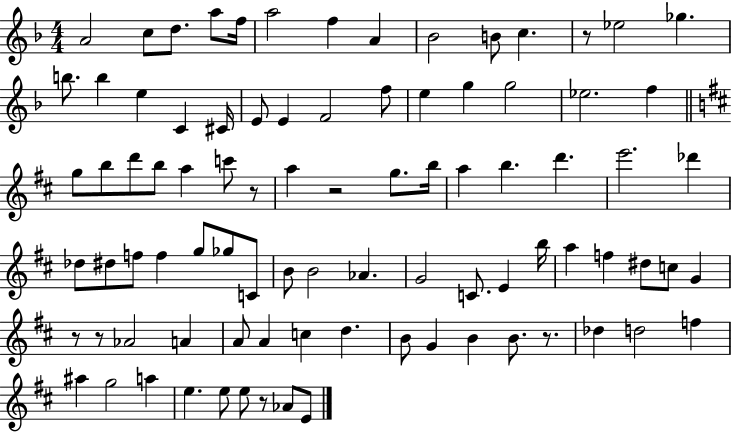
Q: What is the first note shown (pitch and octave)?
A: A4